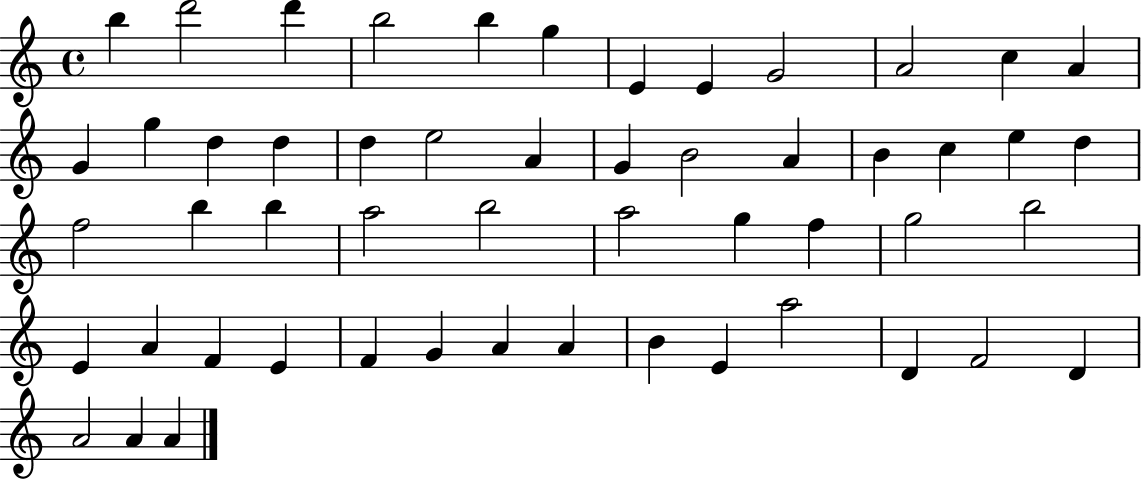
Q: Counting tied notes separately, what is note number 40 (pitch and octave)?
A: E4